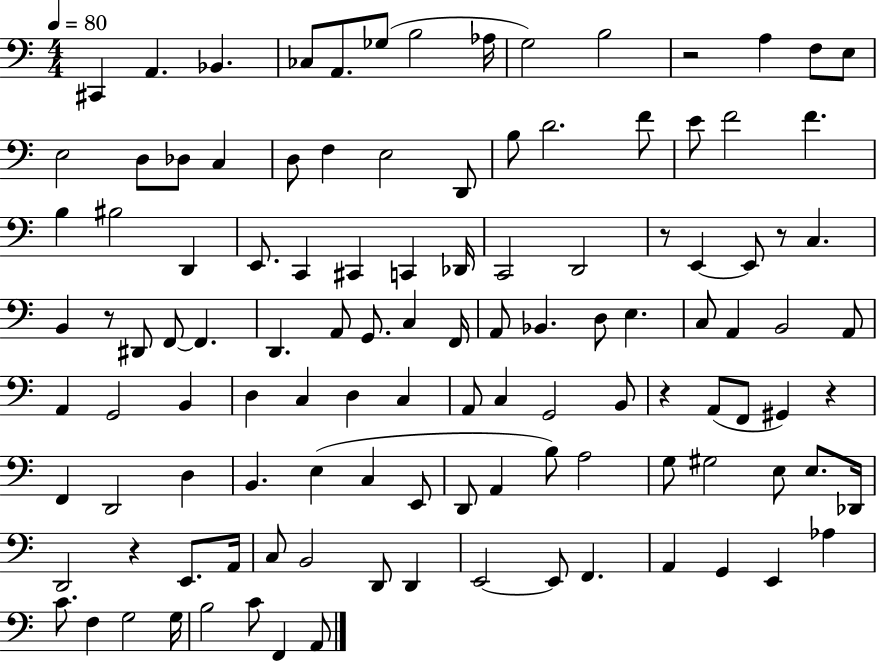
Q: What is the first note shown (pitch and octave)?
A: C#2